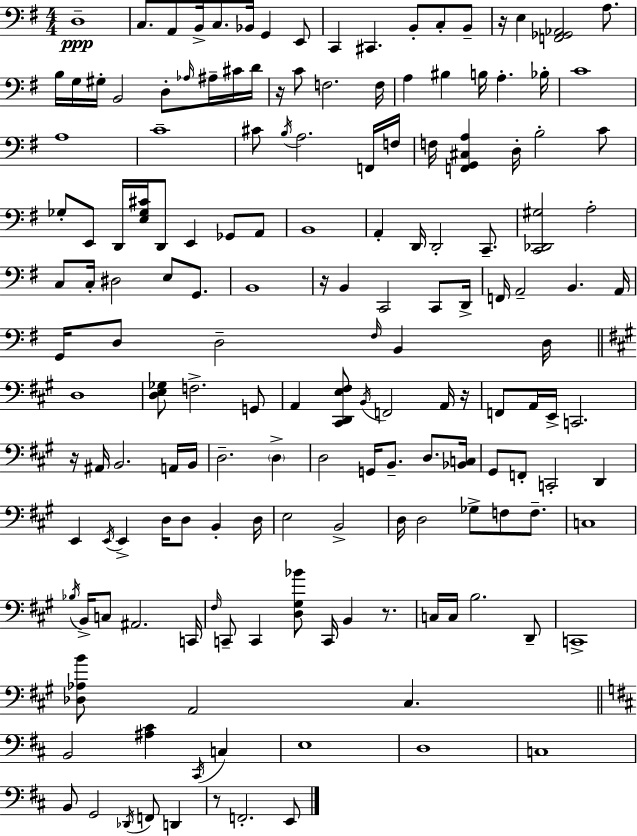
D3/w C3/e. A2/e B2/s C3/e. Bb2/s G2/q E2/e C2/q C#2/q. B2/e C3/e B2/e R/s E3/q [F2,Gb2,Ab2]/h A3/e. B3/s G3/s G#3/s B2/h D3/e {Ab3/s} A#3/s C#4/s D4/s R/s C4/e F3/h. F3/s A3/q B#3/q B3/s A3/q. Bb3/s C4/w A3/w C4/w C#4/e {B3/s} A3/h. F2/s F3/s F3/s [F2,G2,C#3,A3]/q D3/s B3/h C4/e Gb3/e E2/e D2/s [E3,Gb3,C#4]/s D2/e E2/q Gb2/e A2/e B2/w A2/q D2/s D2/h C2/e. [C2,Db2,G#3]/h A3/h C3/e C3/s D#3/h E3/e G2/e. B2/w R/s B2/q C2/h C2/e D2/s F2/s A2/h B2/q. A2/s G2/s D3/e D3/h {F#3/s} B2/q D3/s D3/w [D3,E3,Gb3]/e F3/h. G2/e A2/q [C#2,D2,E3,F#3]/e {B2/s} F2/h A2/s R/s F2/e A2/s E2/s C2/h. R/s A#2/s B2/h. A2/s B2/s D3/h. D3/q D3/h G2/s B2/e. D3/e. [Bb2,C3]/s G#2/e F2/e C2/h D2/q E2/q {E2/s} E2/q D3/s D3/e B2/q D3/s E3/h B2/h D3/s D3/h Gb3/e F3/e F3/e. C3/w {Bb3/s} B2/s C3/e A#2/h. C2/s {F#3/s} C2/e C2/q [D3,G#3,Bb4]/e C2/s B2/q R/e. C3/s C3/s B3/h. D2/e C2/w [Db3,Ab3,B4]/e A2/h C#3/q. B2/h [A#3,C#4]/q {C#2/s} C3/q E3/w D3/w C3/w B2/e G2/h {Db2/s} F2/e D2/q R/e F2/h. E2/e